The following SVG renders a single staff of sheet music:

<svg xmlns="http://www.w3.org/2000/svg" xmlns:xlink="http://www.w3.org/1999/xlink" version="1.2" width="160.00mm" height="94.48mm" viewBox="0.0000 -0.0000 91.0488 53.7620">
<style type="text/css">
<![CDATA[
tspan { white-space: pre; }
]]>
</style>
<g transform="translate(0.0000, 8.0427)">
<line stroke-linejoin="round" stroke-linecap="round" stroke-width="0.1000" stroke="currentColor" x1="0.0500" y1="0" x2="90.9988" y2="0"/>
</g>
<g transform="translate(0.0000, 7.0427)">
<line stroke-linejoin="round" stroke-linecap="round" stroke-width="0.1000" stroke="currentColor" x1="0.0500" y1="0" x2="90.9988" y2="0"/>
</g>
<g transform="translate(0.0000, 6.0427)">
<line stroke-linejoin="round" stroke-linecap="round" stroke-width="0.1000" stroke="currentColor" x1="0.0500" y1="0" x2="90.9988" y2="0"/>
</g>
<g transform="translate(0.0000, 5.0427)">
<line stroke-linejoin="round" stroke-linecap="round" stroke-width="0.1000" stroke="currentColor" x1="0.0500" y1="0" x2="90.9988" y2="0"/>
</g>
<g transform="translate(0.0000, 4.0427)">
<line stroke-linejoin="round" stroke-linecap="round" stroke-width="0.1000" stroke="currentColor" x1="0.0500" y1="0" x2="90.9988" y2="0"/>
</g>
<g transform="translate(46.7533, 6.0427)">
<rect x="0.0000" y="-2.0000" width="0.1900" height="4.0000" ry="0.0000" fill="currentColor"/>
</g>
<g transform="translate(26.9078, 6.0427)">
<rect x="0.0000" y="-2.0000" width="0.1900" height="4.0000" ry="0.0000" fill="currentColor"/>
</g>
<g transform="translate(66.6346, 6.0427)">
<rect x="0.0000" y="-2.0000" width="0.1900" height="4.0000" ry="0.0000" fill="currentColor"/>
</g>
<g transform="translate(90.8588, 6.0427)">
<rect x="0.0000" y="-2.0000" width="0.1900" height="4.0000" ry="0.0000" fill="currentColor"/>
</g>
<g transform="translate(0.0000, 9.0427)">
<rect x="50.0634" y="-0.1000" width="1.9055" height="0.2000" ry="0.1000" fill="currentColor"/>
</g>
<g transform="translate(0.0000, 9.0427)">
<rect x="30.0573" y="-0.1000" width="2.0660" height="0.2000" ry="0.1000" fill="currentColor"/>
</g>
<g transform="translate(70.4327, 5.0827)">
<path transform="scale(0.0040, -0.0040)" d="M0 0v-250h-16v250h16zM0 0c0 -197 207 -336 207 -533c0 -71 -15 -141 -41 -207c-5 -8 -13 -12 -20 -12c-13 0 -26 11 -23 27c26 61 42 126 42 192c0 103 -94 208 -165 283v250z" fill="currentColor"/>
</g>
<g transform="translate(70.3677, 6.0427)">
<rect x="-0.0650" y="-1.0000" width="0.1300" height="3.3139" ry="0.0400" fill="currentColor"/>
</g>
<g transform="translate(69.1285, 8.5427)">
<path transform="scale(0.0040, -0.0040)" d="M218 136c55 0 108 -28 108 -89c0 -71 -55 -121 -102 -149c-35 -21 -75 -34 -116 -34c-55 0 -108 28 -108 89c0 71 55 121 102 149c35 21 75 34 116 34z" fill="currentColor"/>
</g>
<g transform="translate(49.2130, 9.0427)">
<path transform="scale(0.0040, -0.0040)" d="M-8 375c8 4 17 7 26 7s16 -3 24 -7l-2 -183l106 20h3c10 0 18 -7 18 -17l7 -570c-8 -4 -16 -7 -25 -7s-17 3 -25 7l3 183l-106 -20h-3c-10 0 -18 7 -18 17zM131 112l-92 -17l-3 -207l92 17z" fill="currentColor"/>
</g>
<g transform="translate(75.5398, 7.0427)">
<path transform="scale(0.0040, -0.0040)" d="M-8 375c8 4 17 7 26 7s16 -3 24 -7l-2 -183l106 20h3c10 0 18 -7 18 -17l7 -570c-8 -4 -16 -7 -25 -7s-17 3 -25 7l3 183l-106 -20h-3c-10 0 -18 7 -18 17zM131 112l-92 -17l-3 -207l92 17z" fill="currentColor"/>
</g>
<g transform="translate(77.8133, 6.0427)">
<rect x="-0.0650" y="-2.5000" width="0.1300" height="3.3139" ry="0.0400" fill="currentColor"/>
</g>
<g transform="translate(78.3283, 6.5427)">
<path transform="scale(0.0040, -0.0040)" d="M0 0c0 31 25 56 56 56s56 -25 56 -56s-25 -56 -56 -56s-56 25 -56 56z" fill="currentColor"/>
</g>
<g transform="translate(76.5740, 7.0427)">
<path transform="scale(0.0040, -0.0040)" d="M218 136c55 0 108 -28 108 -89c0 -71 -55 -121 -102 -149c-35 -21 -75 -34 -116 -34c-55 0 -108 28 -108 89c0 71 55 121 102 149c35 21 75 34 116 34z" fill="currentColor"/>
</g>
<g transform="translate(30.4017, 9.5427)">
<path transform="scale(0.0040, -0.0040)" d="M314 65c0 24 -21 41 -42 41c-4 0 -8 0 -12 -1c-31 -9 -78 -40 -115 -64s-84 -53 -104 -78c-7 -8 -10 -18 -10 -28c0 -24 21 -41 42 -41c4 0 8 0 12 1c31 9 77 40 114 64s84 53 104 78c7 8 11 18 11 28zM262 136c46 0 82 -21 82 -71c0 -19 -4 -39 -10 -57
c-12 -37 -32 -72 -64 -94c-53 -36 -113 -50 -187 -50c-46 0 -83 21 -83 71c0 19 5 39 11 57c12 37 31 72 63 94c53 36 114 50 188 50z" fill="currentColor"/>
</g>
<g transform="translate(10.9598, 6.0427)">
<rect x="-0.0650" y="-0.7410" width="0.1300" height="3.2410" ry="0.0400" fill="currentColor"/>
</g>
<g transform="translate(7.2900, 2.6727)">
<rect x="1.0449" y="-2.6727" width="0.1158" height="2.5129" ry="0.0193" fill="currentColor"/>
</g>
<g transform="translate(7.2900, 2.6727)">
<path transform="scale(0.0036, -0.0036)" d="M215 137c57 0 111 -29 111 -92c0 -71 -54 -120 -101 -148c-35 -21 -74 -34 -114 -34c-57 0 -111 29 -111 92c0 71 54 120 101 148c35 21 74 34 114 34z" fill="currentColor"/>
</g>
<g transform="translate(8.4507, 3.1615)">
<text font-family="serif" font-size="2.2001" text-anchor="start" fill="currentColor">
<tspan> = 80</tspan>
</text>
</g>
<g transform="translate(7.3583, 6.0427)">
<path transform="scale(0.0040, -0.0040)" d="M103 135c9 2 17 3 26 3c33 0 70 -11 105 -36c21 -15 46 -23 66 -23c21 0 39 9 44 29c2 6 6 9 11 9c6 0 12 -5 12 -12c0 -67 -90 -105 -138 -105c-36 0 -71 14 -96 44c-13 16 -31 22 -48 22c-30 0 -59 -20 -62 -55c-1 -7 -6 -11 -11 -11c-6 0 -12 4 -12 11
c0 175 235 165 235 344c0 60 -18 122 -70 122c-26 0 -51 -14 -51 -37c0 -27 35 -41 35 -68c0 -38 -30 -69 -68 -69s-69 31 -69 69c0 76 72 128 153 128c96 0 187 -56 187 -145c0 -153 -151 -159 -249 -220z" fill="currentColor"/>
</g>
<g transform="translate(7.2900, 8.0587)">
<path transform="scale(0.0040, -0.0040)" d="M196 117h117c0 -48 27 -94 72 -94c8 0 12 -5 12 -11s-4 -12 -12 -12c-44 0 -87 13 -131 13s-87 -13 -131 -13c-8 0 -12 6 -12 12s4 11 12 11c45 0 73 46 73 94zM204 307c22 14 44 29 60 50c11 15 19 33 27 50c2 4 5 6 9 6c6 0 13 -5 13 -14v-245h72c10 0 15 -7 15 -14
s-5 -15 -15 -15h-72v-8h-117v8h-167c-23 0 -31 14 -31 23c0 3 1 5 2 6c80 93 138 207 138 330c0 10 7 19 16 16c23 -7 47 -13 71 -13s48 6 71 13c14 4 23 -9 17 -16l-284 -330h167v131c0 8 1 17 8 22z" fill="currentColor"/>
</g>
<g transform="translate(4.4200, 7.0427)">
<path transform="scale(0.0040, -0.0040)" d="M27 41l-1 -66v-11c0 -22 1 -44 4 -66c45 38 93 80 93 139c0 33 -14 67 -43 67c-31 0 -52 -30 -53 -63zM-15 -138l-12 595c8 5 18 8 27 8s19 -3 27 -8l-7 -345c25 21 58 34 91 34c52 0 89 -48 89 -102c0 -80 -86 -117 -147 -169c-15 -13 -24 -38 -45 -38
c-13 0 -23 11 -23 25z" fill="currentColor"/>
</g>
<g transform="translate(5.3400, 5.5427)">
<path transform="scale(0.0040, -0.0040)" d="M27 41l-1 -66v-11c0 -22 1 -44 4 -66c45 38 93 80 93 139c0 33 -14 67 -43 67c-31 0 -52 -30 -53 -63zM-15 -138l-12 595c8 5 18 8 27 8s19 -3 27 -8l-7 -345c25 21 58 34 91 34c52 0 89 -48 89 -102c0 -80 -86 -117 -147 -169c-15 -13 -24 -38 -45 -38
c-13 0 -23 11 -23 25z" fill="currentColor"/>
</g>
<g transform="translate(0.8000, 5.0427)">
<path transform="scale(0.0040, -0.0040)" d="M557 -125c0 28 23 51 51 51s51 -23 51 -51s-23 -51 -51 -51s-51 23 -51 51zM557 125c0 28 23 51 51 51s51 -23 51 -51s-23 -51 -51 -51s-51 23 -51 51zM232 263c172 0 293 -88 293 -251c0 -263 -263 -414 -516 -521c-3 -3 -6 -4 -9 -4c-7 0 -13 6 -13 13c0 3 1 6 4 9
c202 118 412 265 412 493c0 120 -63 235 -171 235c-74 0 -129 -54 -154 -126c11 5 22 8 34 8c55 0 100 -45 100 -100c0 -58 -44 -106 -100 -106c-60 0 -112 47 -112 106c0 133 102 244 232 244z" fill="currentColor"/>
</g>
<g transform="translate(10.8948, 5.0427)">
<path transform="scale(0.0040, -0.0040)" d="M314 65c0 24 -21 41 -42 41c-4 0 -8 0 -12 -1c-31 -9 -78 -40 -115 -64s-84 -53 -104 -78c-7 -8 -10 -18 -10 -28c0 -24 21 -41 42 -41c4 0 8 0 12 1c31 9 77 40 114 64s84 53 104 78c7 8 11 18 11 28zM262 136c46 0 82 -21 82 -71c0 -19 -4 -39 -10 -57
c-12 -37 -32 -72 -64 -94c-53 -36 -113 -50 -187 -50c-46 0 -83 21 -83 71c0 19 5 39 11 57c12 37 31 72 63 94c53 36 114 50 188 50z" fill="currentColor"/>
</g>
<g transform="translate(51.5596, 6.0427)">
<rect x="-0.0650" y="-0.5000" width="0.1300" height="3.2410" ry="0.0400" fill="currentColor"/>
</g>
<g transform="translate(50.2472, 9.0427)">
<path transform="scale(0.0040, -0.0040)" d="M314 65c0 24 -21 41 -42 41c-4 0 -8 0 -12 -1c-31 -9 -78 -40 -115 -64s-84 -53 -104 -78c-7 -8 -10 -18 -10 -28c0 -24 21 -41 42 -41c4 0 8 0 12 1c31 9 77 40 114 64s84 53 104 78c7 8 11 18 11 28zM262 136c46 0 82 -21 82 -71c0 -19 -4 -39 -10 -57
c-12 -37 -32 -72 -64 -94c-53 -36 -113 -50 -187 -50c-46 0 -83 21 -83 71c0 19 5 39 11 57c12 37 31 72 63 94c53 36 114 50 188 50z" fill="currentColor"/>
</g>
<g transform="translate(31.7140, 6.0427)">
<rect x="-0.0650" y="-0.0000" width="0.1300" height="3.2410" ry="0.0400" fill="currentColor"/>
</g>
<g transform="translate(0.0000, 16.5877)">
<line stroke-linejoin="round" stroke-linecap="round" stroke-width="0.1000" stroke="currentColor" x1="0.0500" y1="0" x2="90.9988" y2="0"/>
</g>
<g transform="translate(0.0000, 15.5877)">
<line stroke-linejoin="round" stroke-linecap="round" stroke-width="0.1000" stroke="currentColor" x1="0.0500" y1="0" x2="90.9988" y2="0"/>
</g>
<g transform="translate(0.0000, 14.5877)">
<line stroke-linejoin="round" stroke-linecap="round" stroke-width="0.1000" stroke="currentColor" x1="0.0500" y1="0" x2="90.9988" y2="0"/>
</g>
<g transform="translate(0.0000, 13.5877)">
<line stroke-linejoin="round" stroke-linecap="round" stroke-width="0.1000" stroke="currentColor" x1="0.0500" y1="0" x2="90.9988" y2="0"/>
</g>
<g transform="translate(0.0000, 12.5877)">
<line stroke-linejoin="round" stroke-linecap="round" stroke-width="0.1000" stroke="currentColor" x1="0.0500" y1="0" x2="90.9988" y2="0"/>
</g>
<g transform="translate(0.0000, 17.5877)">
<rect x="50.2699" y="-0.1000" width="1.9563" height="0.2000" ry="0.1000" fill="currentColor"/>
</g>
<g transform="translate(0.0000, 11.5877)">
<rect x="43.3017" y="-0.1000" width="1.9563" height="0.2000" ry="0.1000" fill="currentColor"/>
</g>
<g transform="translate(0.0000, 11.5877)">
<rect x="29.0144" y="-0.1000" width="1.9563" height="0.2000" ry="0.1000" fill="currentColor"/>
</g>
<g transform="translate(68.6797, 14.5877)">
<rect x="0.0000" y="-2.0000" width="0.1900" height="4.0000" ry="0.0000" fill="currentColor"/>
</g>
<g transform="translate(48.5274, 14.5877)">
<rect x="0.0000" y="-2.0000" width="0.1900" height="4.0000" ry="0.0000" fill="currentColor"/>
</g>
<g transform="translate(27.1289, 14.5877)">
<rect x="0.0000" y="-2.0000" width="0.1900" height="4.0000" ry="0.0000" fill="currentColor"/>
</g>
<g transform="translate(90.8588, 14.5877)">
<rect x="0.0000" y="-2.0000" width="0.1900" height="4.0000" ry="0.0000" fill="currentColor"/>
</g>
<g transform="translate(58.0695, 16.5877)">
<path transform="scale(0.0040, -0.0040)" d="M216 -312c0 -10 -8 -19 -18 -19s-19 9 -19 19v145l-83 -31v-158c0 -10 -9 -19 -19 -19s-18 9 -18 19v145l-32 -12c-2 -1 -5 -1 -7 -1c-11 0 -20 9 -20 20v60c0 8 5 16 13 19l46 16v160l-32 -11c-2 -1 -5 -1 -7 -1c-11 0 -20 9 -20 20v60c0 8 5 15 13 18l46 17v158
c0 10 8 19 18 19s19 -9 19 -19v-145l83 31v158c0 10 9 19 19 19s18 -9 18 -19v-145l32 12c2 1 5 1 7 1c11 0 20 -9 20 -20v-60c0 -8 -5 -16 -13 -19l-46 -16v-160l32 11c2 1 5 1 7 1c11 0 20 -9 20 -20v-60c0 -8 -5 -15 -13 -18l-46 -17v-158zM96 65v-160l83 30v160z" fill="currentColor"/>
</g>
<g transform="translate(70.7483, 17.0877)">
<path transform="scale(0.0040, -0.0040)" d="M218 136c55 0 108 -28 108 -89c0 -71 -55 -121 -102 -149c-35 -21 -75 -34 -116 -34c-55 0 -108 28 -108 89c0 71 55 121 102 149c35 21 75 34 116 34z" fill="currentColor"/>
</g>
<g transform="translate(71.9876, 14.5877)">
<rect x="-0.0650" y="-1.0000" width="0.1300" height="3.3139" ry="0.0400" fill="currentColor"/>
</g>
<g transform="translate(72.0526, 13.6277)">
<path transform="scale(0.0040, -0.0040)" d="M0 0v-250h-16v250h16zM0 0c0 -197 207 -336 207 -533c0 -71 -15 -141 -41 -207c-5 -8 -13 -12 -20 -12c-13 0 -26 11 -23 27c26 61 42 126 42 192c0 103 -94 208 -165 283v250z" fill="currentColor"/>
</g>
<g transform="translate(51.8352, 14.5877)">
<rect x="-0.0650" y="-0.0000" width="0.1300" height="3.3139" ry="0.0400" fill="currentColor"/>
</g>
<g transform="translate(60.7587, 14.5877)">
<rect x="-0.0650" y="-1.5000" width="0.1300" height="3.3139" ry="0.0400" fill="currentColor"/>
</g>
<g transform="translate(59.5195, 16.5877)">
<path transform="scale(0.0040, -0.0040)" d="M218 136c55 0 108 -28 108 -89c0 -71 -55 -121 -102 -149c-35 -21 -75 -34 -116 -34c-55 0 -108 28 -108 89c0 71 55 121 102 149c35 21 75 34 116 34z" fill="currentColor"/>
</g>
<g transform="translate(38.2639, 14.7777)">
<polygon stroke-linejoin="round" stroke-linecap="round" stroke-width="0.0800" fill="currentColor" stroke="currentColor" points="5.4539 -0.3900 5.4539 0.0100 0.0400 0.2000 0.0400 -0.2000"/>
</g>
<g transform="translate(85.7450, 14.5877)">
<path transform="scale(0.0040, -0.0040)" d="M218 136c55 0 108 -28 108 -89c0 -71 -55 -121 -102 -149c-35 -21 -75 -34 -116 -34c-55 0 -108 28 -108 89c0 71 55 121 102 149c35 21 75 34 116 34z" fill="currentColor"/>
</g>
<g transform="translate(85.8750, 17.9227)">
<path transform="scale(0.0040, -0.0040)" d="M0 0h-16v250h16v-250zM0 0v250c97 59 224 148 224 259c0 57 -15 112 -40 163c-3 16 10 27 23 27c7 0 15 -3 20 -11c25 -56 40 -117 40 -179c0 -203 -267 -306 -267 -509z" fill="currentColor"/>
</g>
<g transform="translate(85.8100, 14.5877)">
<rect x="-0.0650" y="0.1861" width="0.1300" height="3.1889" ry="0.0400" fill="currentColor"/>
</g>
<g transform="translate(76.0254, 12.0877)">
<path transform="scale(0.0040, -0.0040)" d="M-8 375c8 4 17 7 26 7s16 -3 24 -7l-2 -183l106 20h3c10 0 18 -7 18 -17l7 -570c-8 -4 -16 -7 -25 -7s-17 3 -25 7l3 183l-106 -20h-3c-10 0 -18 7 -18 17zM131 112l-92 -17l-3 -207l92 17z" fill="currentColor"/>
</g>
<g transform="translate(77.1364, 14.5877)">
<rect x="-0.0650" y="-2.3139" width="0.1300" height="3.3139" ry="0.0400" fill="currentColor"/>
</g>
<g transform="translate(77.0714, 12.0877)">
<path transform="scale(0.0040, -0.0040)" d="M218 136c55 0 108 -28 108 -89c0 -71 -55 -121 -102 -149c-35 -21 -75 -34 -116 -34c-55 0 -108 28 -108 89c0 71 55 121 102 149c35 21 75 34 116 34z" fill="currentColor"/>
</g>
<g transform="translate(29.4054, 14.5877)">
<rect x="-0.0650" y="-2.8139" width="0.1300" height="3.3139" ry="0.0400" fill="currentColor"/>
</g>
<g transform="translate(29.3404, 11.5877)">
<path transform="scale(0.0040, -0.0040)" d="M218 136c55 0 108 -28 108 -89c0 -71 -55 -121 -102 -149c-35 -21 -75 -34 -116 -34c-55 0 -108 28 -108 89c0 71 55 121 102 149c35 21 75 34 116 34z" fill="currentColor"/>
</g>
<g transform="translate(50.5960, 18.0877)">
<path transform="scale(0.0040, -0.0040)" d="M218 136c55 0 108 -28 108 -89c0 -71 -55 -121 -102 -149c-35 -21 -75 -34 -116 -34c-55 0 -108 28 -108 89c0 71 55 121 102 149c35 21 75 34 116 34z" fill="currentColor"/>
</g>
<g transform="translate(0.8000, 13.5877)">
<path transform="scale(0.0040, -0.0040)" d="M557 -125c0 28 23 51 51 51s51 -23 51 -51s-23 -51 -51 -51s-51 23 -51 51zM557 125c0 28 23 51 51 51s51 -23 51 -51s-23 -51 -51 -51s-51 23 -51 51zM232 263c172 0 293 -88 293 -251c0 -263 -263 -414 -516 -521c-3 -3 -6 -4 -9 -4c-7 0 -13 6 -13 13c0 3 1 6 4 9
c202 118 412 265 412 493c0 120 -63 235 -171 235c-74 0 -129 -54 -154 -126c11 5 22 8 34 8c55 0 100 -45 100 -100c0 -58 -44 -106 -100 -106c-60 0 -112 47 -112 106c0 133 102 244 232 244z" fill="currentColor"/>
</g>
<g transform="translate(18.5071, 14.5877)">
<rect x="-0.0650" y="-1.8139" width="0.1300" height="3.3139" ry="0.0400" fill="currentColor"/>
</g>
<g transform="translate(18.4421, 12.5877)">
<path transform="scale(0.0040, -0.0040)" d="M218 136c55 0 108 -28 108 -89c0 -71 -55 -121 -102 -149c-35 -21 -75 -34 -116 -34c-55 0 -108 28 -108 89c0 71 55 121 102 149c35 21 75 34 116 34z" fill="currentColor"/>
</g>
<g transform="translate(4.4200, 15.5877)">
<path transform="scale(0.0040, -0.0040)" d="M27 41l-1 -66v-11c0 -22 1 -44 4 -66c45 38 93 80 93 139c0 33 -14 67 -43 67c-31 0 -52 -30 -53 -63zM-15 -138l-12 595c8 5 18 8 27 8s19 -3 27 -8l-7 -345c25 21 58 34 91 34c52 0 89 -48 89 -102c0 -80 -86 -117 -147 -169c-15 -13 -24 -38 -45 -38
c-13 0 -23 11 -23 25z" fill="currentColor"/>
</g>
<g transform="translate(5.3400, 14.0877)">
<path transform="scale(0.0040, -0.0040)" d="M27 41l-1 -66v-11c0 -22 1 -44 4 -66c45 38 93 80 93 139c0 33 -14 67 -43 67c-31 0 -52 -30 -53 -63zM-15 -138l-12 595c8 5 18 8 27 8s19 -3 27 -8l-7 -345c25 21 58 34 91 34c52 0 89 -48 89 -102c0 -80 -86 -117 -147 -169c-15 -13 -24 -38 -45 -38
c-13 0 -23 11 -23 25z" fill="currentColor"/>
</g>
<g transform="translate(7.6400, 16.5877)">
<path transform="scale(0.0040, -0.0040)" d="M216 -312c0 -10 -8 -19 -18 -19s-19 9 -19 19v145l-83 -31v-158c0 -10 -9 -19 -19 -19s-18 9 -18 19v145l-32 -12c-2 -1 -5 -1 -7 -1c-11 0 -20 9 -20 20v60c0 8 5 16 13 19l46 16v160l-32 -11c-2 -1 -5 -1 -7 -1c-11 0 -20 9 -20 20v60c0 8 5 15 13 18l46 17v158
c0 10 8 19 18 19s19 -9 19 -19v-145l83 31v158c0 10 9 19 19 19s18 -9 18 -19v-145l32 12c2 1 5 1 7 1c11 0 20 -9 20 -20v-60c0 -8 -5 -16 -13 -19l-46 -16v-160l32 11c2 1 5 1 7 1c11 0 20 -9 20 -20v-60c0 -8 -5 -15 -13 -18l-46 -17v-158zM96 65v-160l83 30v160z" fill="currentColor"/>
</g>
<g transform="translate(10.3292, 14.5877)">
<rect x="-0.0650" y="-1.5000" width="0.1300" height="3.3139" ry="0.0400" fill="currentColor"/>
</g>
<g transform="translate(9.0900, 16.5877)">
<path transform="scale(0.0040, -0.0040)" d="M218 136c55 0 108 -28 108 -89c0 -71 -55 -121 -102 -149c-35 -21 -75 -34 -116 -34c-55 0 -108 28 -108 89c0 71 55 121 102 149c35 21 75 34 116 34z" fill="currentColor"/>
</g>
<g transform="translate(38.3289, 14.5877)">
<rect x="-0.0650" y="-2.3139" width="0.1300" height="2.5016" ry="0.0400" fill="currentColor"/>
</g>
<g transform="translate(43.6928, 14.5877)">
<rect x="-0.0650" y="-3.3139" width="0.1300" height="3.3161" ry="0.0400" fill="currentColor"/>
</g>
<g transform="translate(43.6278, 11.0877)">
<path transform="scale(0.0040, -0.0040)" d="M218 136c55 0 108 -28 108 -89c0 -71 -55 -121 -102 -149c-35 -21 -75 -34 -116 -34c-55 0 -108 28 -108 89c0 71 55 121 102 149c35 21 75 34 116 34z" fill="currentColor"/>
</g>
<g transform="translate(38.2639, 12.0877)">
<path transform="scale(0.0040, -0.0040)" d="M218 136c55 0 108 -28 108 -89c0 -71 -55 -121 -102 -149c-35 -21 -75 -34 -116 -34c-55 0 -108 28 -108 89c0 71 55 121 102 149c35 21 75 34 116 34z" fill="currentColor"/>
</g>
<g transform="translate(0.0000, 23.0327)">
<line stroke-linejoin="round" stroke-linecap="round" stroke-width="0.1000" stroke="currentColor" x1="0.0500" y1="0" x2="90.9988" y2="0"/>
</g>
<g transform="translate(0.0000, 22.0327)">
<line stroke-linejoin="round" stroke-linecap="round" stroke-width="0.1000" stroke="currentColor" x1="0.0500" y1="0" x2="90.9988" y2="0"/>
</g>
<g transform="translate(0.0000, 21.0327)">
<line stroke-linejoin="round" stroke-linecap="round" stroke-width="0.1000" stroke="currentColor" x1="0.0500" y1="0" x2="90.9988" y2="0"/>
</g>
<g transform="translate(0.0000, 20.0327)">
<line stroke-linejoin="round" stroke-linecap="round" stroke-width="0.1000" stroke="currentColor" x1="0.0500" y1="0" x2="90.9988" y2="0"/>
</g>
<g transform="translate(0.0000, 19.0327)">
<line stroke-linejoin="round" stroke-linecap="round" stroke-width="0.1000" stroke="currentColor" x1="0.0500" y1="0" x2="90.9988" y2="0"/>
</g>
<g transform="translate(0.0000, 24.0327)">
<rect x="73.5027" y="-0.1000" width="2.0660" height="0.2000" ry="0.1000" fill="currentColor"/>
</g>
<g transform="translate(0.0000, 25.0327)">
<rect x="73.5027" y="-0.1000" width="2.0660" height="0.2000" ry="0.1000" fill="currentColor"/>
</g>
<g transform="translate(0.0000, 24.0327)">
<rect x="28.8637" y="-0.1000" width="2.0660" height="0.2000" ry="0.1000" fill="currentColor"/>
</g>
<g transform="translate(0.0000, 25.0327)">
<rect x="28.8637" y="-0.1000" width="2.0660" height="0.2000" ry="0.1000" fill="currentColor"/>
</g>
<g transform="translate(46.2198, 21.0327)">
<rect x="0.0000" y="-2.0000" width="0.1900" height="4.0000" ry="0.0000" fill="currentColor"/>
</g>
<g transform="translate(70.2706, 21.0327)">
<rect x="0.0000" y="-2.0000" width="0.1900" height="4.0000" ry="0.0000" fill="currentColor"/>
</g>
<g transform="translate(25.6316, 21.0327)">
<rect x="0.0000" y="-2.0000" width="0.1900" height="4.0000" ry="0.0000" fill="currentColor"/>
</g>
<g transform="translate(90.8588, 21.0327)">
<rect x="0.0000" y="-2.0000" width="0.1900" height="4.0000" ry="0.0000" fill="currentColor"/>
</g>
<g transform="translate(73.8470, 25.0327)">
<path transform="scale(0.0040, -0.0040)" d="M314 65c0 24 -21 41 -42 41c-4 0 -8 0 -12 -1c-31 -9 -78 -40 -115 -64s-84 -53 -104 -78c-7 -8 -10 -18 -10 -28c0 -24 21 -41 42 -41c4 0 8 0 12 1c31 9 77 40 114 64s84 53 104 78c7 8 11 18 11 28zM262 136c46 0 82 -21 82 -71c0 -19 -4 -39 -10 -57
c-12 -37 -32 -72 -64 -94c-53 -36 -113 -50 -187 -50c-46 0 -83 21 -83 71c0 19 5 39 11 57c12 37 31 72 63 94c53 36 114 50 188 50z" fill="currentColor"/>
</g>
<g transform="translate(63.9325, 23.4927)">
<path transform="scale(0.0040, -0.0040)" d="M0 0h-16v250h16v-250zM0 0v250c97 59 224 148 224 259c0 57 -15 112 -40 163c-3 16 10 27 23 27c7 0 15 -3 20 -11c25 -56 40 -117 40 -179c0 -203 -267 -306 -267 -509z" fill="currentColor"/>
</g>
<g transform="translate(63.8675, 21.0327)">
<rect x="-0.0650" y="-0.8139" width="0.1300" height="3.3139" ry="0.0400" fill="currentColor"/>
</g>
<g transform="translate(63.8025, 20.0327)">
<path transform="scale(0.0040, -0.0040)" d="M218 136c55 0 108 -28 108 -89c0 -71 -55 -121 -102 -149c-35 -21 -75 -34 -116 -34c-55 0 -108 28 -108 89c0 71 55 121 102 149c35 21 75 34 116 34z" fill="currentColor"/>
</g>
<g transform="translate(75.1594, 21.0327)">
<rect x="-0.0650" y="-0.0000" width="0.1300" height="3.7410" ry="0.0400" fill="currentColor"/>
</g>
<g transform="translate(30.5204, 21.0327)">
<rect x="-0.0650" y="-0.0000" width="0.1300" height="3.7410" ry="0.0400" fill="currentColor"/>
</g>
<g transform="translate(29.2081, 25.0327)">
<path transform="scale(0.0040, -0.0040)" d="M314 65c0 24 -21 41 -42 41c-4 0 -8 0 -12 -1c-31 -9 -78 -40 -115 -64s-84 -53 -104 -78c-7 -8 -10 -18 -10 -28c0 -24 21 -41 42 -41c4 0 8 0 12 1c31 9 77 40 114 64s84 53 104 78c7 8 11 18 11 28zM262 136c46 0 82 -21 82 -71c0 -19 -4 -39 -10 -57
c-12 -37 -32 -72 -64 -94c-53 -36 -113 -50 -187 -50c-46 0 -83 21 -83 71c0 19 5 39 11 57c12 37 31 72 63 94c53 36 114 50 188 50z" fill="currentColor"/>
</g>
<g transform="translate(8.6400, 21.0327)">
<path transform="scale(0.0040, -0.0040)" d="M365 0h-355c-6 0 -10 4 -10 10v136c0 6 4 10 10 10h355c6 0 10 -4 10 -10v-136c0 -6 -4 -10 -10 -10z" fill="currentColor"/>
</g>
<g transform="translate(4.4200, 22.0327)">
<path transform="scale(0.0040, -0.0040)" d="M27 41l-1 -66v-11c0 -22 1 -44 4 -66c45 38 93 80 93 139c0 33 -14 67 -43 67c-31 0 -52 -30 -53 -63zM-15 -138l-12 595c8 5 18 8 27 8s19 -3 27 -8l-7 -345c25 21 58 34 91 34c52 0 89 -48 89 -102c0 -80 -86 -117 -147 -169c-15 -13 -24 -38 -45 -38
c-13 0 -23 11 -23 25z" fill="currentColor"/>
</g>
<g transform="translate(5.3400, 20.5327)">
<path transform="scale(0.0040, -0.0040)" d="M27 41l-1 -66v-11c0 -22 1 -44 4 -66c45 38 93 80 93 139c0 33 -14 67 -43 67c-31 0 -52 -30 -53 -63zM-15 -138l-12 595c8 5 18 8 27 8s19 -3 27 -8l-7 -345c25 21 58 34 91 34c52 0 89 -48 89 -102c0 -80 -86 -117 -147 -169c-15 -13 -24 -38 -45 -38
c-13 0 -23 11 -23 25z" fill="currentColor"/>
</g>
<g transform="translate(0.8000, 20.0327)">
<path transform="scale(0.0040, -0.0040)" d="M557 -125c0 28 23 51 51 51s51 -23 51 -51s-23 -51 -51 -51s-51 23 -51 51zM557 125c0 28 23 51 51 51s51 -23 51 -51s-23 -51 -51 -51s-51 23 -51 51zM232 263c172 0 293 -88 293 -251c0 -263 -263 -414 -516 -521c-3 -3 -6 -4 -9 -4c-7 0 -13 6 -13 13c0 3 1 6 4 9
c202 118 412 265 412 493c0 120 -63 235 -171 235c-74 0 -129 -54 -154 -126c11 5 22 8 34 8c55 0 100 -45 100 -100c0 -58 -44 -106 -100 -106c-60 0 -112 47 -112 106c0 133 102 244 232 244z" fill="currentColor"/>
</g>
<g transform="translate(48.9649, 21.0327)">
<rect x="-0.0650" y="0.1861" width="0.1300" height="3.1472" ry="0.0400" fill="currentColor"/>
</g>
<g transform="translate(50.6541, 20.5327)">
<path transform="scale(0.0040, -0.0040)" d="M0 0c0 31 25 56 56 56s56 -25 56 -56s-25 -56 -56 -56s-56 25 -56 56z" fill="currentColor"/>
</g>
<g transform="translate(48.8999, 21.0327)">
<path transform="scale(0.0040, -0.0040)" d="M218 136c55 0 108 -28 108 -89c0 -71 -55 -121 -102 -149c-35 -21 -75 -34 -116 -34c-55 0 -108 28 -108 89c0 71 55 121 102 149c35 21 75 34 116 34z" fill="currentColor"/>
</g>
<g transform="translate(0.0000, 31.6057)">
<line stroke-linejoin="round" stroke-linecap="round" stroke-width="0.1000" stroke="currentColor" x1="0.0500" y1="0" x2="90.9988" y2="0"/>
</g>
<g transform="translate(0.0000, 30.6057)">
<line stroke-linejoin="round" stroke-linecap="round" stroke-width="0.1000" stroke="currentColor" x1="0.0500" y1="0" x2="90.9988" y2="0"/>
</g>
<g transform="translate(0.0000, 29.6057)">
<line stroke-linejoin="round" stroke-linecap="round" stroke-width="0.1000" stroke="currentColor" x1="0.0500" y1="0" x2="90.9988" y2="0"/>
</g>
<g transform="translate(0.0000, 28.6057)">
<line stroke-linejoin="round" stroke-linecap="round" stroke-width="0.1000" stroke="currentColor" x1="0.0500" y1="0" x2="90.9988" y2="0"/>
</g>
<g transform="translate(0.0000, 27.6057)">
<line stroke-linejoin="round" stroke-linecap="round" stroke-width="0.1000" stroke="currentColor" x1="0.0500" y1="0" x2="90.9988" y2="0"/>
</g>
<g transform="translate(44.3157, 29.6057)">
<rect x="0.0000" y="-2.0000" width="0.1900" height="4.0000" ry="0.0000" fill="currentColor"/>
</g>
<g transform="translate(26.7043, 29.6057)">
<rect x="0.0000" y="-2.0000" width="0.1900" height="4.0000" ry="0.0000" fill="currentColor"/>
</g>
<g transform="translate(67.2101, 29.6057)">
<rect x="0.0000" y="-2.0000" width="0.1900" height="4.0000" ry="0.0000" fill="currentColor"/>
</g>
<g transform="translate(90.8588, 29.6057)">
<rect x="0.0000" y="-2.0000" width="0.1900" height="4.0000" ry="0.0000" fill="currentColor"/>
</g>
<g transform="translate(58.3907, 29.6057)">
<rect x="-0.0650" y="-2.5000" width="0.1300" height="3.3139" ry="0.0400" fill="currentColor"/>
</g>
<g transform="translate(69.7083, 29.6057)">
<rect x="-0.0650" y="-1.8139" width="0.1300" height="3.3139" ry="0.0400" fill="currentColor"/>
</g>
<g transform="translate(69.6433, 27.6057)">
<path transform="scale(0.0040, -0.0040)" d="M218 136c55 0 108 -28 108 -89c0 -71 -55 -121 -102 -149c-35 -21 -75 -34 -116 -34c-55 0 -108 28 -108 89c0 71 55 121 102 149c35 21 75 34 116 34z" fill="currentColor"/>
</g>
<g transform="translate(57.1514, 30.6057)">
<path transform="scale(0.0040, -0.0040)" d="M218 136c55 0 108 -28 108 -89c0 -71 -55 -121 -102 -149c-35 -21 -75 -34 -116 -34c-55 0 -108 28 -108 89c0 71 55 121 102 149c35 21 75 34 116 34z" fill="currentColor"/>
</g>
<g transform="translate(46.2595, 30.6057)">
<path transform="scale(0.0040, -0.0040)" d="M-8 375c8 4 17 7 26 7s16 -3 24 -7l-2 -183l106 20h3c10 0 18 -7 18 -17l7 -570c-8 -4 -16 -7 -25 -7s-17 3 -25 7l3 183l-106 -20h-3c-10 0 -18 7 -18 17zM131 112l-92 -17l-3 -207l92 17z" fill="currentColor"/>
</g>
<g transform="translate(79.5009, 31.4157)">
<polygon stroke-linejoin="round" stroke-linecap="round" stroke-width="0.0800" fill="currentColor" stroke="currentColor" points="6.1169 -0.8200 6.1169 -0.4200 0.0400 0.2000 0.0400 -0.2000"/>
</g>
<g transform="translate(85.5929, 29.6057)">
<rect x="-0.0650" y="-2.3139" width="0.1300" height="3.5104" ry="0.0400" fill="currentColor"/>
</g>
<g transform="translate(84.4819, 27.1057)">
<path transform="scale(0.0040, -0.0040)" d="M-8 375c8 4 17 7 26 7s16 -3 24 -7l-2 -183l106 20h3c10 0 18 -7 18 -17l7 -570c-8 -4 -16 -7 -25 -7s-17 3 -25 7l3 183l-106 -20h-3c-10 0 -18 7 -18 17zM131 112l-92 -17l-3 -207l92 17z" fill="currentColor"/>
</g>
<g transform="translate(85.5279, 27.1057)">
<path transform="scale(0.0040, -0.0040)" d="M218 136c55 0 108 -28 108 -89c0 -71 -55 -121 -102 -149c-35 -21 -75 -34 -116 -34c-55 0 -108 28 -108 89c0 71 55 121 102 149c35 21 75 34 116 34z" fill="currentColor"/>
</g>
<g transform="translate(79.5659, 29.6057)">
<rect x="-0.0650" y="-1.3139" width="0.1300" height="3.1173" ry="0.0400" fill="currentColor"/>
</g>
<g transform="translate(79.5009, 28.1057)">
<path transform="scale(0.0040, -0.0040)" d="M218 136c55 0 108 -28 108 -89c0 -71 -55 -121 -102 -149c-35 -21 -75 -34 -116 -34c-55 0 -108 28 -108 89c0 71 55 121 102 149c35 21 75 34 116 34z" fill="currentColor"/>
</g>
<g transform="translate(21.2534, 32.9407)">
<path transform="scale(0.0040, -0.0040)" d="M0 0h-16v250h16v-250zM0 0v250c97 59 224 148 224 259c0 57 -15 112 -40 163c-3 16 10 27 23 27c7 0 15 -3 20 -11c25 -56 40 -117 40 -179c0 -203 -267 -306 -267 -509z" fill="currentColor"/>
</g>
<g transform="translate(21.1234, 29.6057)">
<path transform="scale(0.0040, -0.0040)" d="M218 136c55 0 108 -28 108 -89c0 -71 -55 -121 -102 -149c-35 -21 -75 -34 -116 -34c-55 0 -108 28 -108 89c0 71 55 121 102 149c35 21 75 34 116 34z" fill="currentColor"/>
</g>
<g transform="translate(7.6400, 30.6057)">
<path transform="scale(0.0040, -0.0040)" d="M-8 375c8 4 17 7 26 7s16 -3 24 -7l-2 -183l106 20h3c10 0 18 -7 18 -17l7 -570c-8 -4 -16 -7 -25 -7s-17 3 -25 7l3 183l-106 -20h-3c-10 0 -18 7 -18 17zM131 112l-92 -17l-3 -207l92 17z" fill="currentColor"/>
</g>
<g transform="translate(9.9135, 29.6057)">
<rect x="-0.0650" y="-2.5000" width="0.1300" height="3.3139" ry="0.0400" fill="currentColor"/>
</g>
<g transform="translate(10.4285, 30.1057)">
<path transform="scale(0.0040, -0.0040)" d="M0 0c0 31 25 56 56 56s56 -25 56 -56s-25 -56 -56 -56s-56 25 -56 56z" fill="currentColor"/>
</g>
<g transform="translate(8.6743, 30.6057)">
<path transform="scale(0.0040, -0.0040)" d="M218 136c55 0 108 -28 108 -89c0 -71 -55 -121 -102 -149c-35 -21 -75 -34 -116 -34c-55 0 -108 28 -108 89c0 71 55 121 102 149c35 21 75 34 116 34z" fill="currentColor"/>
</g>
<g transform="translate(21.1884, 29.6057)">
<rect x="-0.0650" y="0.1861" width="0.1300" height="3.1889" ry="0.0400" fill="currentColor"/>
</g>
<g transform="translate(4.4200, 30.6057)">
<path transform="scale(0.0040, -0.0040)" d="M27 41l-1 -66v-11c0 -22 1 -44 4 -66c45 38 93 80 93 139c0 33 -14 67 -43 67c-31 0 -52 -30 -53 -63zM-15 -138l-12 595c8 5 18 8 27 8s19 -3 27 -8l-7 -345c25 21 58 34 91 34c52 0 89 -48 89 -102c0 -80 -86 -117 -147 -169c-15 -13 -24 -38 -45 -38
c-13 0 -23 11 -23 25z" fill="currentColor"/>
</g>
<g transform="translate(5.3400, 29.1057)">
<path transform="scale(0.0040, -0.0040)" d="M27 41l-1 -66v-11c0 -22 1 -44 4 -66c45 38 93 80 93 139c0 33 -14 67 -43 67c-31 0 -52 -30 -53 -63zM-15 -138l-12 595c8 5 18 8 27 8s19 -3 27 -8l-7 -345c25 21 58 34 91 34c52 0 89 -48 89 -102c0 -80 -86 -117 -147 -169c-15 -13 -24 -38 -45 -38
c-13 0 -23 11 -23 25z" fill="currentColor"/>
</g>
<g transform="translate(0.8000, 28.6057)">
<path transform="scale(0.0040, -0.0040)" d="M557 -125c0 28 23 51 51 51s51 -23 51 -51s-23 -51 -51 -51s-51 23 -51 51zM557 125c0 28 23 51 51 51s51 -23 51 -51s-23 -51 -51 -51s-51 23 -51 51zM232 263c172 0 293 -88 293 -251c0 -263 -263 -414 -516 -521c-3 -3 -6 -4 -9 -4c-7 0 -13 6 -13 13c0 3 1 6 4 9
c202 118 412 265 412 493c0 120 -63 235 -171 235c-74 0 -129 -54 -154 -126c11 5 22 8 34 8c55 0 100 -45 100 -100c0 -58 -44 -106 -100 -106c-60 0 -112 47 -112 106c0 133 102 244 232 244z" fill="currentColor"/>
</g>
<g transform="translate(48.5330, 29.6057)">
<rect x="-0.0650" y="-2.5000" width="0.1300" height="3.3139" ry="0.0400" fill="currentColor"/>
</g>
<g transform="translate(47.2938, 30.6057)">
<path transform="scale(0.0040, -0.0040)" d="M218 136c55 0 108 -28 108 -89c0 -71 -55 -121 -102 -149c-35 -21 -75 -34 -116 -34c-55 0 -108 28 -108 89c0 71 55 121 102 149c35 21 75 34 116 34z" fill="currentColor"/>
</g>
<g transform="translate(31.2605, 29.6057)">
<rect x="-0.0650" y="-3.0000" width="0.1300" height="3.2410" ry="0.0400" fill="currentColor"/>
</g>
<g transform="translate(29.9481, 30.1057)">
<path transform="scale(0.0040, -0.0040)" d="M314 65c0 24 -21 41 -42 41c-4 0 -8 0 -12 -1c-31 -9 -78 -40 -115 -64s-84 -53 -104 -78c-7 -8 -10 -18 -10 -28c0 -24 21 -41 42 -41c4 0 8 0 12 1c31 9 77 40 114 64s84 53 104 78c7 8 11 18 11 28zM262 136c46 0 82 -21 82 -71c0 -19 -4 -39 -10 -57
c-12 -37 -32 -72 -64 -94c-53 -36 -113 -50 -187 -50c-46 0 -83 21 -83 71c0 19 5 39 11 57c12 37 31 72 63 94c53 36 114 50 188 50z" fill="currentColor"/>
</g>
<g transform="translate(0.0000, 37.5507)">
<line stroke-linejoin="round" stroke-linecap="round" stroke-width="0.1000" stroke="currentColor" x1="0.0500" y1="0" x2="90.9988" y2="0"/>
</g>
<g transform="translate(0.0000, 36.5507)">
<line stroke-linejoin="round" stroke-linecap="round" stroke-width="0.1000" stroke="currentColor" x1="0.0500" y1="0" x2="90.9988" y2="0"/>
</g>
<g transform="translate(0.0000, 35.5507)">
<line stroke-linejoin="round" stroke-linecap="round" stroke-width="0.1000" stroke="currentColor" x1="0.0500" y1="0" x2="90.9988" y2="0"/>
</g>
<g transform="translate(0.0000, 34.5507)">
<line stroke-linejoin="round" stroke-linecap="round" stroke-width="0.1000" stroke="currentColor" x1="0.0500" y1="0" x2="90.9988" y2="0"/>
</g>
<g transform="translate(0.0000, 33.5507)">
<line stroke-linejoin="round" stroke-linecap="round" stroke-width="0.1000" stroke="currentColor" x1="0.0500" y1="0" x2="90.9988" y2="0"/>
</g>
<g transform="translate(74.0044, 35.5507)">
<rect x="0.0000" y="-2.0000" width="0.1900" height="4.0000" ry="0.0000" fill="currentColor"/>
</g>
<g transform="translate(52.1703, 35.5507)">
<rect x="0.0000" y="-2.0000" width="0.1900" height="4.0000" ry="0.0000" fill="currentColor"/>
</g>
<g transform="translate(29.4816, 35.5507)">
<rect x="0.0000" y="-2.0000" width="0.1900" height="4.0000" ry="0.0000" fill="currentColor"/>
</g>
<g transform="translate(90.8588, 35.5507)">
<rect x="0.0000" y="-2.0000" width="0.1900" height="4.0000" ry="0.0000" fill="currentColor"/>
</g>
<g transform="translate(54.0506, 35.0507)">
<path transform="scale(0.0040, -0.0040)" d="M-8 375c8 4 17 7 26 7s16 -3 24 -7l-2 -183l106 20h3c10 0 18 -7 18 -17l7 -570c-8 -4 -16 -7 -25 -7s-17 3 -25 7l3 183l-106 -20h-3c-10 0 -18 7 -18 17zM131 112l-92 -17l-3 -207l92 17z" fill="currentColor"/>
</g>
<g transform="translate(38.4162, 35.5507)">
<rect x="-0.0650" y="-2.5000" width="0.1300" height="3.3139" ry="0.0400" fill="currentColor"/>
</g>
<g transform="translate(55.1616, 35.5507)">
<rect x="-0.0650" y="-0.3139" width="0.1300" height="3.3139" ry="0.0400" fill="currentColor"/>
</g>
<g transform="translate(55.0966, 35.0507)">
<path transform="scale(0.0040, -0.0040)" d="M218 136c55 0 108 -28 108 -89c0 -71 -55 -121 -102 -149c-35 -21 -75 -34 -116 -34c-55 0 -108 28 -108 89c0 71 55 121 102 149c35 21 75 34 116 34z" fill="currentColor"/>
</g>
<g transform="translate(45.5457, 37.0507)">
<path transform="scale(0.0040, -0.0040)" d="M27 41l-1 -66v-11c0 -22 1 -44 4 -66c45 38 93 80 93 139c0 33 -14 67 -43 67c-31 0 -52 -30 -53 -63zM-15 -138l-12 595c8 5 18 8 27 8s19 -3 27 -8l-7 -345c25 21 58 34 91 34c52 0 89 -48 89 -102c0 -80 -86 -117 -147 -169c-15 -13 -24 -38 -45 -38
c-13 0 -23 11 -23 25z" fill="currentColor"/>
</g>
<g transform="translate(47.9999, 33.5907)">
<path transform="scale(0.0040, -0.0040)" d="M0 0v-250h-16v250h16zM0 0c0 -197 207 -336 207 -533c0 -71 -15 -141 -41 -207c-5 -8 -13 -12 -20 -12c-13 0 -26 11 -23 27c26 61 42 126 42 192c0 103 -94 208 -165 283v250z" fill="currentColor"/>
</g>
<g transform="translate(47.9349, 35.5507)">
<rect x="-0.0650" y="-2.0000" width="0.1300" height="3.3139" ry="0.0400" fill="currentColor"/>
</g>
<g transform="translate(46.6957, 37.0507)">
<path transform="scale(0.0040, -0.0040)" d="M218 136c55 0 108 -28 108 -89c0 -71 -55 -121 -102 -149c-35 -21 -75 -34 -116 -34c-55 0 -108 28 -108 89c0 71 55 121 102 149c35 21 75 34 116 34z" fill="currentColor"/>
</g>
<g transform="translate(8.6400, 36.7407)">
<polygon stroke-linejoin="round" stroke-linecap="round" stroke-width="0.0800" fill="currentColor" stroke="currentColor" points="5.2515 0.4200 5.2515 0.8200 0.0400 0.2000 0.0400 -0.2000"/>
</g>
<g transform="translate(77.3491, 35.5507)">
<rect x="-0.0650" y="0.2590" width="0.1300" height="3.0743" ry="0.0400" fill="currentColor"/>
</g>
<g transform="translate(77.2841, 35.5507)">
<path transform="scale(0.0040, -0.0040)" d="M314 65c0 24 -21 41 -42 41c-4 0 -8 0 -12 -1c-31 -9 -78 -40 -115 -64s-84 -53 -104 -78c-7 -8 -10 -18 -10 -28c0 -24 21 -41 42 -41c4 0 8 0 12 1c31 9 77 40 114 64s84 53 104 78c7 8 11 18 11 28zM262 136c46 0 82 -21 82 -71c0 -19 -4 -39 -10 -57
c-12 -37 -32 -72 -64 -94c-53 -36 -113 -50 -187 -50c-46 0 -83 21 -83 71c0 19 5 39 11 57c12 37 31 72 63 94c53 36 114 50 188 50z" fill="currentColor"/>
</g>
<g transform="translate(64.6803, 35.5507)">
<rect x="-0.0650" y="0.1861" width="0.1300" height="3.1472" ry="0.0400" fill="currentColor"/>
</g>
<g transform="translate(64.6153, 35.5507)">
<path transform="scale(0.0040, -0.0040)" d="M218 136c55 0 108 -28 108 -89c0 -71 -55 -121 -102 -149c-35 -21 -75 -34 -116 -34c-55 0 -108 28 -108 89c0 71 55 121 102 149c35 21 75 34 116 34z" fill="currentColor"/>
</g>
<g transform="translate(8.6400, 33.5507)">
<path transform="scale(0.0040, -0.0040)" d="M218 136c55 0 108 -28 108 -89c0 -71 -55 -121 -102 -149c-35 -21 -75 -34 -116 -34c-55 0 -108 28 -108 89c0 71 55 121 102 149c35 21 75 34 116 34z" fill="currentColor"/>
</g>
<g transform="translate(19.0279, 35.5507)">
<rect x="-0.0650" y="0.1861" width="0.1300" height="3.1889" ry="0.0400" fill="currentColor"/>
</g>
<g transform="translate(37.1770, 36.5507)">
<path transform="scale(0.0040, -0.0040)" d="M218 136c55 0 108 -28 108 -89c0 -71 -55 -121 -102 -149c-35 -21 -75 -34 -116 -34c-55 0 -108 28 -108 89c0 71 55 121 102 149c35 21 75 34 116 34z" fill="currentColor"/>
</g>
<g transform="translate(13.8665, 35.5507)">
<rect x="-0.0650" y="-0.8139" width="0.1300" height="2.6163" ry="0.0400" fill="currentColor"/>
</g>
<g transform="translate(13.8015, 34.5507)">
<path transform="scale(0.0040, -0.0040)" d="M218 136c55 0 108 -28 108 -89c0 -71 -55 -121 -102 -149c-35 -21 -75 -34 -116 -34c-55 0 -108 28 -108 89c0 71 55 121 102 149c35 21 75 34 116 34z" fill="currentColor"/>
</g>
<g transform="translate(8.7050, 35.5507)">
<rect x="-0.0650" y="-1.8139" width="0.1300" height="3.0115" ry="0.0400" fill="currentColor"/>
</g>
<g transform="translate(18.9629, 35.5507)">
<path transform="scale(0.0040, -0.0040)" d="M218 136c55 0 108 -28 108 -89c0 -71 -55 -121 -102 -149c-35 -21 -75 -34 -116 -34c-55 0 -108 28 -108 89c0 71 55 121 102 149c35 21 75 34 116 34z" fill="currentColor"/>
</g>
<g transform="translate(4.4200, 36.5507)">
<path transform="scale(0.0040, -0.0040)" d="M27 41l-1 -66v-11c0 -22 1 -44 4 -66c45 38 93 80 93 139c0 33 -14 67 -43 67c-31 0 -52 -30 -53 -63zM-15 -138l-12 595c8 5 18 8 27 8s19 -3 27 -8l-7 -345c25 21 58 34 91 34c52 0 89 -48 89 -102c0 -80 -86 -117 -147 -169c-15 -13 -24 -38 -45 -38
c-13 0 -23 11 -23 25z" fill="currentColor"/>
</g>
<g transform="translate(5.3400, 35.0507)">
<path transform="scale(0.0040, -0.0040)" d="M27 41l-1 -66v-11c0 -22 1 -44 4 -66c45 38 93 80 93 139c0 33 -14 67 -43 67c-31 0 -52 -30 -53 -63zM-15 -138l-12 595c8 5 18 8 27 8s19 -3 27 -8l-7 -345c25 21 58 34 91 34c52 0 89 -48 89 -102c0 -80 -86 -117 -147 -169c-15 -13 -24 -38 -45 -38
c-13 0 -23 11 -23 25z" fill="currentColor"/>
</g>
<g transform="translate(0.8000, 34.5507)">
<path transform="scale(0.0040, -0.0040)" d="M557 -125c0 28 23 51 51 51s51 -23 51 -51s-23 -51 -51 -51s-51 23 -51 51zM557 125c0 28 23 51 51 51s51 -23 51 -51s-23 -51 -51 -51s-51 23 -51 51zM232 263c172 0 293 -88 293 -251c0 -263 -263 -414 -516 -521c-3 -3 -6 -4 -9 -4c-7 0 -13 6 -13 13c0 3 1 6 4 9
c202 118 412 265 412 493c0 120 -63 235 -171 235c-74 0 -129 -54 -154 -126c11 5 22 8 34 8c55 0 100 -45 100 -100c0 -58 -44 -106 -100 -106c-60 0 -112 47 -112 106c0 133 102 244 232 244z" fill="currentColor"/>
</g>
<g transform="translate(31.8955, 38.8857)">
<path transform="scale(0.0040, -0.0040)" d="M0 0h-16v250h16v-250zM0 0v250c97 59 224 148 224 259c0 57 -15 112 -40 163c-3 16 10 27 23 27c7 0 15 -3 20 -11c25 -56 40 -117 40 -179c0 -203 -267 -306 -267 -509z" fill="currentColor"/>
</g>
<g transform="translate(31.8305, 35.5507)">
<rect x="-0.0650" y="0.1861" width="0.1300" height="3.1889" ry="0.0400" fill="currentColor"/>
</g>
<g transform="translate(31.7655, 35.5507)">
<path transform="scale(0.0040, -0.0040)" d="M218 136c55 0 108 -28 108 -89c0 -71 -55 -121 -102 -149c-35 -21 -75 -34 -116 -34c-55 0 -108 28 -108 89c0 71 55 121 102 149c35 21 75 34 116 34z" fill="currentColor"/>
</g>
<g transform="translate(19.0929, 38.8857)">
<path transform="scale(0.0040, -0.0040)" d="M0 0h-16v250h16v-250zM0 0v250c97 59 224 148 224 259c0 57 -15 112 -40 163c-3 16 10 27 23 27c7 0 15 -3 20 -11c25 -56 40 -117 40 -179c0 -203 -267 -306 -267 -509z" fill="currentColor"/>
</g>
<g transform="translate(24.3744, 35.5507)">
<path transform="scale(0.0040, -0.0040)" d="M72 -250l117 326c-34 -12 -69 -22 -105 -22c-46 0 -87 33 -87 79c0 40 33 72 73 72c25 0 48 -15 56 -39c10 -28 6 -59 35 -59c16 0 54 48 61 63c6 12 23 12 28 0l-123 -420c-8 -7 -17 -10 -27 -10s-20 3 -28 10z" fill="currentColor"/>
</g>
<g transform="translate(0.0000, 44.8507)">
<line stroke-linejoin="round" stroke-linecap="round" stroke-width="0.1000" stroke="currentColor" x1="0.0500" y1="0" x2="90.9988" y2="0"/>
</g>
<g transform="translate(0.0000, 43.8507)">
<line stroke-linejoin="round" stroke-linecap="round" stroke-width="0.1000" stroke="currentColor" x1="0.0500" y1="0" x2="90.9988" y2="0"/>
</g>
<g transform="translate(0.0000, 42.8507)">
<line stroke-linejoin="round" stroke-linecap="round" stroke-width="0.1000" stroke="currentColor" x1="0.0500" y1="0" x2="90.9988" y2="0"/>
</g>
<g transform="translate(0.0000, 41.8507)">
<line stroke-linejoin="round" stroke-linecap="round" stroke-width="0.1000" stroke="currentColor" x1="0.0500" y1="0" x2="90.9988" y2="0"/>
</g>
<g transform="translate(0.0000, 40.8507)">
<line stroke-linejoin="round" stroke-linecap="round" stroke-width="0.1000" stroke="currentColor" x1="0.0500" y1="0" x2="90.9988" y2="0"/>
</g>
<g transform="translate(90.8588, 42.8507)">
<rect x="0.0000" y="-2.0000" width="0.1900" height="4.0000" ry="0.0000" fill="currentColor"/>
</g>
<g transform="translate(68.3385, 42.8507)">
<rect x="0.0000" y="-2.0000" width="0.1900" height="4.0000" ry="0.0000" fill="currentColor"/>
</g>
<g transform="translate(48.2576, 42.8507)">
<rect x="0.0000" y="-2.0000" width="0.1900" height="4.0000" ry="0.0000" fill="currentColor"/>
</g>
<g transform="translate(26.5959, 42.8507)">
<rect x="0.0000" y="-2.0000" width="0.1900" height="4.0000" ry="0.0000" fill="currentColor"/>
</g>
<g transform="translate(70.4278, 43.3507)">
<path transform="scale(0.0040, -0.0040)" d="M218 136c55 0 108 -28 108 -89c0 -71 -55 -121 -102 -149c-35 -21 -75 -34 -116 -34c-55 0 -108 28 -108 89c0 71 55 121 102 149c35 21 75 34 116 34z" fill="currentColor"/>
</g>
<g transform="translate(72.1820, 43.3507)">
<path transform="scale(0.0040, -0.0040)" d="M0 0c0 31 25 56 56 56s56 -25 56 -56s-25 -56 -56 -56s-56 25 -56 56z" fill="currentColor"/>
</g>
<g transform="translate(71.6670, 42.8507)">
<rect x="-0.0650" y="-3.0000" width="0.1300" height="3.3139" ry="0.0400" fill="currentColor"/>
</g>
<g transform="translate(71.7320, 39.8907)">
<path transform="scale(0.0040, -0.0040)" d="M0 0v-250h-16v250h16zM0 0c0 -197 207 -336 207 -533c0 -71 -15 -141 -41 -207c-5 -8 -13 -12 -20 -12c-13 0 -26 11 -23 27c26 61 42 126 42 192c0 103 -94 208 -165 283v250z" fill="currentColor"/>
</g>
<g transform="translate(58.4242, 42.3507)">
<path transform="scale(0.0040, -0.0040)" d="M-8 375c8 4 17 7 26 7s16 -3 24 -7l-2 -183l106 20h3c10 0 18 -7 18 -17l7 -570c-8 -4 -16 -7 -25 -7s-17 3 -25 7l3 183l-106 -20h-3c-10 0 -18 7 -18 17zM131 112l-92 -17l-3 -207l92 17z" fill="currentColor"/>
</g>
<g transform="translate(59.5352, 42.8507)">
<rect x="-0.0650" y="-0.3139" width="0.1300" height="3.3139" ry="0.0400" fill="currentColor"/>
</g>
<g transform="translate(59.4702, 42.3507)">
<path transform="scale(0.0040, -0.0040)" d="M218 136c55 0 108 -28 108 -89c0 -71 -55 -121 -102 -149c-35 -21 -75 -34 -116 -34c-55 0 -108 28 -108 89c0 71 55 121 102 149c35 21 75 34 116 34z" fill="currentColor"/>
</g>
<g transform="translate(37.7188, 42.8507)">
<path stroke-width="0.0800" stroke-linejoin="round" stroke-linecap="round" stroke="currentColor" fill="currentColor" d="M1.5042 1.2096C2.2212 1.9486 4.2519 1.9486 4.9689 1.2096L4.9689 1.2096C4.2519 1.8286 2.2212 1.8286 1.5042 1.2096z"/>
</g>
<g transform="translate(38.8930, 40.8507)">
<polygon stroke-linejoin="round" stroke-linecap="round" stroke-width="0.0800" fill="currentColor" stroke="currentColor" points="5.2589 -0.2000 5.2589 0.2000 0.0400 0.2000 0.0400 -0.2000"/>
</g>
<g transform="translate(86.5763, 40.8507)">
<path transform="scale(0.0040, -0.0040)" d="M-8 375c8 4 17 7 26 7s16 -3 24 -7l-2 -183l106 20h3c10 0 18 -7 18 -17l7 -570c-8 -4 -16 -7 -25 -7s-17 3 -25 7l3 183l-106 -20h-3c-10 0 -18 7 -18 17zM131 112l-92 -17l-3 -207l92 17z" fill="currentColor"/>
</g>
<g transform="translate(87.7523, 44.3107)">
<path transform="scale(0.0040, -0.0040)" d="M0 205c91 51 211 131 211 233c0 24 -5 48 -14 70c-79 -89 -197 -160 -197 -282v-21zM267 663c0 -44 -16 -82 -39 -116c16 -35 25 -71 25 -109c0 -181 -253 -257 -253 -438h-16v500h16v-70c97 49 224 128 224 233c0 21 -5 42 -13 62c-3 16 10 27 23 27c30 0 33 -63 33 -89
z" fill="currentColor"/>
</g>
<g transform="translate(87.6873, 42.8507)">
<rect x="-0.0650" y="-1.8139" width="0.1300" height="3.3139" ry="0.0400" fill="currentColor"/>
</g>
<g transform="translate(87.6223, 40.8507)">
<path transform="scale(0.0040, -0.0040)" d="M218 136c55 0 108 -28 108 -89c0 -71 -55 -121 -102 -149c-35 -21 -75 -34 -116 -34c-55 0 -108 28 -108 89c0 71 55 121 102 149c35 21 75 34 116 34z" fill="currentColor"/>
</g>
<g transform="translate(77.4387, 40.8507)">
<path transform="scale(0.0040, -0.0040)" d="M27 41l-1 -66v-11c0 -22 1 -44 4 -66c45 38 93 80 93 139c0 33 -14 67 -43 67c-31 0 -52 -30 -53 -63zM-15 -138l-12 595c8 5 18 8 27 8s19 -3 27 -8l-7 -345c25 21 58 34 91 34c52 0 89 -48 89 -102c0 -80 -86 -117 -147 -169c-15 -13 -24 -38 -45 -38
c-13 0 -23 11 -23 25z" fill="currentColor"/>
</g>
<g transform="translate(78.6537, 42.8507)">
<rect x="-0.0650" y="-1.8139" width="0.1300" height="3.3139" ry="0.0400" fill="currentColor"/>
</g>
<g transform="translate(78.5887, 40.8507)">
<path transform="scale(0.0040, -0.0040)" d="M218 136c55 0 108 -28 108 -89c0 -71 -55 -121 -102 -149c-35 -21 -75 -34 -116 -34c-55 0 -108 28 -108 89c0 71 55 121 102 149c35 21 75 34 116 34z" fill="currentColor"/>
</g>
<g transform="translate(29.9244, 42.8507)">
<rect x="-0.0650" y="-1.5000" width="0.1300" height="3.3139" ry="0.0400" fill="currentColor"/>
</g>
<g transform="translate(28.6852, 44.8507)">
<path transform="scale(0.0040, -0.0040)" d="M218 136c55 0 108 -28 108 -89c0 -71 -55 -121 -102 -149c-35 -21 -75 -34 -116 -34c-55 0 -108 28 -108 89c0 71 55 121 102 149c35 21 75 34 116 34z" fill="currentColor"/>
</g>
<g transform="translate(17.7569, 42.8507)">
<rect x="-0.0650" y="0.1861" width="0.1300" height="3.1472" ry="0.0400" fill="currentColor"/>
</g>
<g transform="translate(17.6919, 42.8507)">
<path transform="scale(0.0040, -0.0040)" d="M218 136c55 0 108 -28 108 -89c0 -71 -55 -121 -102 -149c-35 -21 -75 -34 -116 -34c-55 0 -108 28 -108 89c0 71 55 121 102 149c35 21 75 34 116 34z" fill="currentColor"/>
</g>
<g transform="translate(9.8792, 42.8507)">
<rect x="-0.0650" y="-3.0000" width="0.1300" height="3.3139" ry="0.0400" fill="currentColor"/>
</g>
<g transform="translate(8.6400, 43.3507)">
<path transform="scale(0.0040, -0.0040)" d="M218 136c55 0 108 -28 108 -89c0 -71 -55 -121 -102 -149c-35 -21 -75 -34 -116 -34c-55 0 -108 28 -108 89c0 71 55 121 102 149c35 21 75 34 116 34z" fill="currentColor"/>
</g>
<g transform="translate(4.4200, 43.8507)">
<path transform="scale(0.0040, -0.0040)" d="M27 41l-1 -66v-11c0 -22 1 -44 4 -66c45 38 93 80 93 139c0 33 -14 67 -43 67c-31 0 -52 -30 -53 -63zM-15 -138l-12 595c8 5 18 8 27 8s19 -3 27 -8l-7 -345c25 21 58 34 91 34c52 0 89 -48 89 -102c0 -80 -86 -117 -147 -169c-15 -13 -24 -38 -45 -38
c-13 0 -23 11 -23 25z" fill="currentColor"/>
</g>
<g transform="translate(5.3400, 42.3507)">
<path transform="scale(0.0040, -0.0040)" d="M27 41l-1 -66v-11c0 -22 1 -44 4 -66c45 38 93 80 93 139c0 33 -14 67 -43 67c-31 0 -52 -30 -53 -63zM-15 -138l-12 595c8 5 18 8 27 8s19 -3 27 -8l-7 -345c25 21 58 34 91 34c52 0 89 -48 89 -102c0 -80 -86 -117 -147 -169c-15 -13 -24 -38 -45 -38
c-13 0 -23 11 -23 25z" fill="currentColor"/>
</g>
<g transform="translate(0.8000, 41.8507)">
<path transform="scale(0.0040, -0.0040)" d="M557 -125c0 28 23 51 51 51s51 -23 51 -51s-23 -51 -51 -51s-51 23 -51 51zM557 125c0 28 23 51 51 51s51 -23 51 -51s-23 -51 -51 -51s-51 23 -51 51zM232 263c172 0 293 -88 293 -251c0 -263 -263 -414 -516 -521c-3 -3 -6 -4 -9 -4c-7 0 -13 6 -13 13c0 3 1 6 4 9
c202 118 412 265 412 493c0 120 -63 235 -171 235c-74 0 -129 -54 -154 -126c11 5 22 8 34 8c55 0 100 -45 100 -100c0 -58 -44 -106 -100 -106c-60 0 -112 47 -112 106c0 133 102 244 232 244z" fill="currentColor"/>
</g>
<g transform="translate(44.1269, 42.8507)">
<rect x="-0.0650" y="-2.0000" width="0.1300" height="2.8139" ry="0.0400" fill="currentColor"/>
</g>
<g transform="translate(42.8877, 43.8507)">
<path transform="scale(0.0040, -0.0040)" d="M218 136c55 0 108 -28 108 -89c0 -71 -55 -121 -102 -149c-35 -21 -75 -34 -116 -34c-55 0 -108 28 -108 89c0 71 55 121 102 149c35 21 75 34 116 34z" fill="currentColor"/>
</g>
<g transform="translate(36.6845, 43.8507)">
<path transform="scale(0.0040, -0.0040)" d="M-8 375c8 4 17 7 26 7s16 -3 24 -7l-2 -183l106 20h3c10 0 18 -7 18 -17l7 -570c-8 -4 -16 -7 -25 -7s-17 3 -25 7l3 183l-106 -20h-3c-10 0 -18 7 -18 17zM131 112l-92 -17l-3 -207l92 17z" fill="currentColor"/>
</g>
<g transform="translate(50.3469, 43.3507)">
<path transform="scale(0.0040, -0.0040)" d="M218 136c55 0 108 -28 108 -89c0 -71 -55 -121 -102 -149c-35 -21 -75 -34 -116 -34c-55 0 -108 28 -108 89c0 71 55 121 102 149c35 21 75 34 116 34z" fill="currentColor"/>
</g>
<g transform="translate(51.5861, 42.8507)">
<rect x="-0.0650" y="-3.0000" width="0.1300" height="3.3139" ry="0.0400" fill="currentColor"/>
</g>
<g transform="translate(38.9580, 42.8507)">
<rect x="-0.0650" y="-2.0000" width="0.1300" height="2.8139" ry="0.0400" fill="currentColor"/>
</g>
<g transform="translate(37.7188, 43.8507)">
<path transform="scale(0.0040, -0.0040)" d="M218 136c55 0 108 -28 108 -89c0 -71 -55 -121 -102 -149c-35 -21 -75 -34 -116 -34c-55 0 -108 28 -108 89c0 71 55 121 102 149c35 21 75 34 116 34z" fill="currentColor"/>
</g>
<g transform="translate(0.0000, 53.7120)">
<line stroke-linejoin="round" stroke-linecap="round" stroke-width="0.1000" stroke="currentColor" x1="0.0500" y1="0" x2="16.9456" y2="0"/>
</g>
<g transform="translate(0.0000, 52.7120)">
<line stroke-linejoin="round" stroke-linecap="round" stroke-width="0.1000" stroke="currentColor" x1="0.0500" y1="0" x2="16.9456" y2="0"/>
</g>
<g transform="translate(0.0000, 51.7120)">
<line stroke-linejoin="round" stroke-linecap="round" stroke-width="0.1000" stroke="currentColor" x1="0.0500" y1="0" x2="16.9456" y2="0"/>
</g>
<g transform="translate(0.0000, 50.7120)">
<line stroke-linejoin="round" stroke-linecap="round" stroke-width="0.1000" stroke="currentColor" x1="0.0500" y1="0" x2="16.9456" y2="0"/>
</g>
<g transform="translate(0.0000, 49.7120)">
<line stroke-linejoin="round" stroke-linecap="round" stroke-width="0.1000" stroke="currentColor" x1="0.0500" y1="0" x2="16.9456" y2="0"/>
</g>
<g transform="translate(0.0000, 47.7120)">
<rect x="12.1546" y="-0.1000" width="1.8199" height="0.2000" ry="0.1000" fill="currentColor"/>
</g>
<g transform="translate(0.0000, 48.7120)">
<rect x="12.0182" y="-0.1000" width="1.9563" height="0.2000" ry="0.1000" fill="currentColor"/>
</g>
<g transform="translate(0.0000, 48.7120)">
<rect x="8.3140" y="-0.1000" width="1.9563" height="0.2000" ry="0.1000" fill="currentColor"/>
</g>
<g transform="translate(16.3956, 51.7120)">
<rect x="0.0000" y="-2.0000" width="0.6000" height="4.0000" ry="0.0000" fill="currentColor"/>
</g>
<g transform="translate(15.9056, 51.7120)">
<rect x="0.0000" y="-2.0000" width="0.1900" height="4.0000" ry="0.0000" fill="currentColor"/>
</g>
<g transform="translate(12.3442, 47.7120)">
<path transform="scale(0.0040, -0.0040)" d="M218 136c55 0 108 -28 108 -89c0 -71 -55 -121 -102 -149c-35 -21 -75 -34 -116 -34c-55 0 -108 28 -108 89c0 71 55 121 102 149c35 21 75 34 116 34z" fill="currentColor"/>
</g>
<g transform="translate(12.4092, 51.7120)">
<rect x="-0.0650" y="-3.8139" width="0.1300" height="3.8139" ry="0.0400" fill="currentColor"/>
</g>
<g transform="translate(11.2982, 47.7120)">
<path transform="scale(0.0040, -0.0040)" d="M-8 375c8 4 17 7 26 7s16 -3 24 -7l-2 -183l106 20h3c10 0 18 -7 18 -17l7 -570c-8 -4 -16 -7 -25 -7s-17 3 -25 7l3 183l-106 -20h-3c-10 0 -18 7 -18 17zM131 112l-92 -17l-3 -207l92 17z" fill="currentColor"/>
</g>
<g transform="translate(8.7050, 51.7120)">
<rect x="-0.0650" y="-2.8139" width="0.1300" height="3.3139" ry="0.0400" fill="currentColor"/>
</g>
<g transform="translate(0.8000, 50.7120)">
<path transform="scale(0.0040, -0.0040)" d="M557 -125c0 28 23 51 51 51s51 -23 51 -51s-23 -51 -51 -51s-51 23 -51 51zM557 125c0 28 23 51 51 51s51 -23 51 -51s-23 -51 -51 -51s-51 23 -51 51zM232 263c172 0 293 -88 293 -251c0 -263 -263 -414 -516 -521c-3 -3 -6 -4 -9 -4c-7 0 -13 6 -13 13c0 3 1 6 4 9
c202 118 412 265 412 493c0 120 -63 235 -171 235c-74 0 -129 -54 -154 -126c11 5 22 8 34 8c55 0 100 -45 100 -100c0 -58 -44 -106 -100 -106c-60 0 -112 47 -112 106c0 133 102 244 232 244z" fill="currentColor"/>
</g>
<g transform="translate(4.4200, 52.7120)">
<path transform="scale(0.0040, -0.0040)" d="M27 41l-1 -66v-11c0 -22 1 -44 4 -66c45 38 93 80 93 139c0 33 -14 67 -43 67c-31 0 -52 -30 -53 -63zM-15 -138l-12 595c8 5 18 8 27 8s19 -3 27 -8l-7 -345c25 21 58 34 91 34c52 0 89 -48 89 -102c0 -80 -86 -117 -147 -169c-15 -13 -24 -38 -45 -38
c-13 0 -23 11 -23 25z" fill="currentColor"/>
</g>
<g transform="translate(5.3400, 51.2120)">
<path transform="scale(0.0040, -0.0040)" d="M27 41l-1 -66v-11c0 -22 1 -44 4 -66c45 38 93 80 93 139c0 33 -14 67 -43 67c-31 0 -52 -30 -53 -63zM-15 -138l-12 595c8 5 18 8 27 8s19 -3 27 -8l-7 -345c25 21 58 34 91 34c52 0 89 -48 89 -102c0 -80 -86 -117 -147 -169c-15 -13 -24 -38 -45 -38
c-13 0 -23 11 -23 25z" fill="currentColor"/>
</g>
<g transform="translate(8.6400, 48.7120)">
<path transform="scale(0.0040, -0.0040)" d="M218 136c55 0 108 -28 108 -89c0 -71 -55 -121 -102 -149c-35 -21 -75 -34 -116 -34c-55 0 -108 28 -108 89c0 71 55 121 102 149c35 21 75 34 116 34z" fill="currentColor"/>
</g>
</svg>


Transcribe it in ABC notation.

X:1
T:
M:2/4
L:1/8
Q:1/4=80
K:Bb clef=bass
F,4 | D,,4 | =E,,4 | F,, =B,,3 |
^G,,2 A,2 | C2 B, D | D,,2 ^G,,2 | F,, =B,2 D, |
z4 | C,,4 | D,3 F, | C,,4 |
=B,,3 D, | C,4 | =B,,2 =B,,2 | A,2 G, =B, |
A, F, D, z | D, B,,2 _A,, | =E,2 D,2 | D,4 |
C,2 D,2 | G,,2 =B,,- =B,, | C,2 =E,2 | C,3/2 _A,2 =A,/2 |
C2 =E2 |]